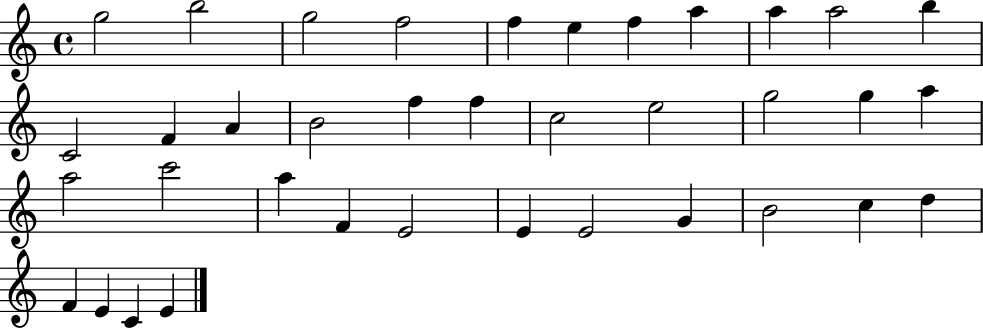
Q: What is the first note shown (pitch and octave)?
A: G5